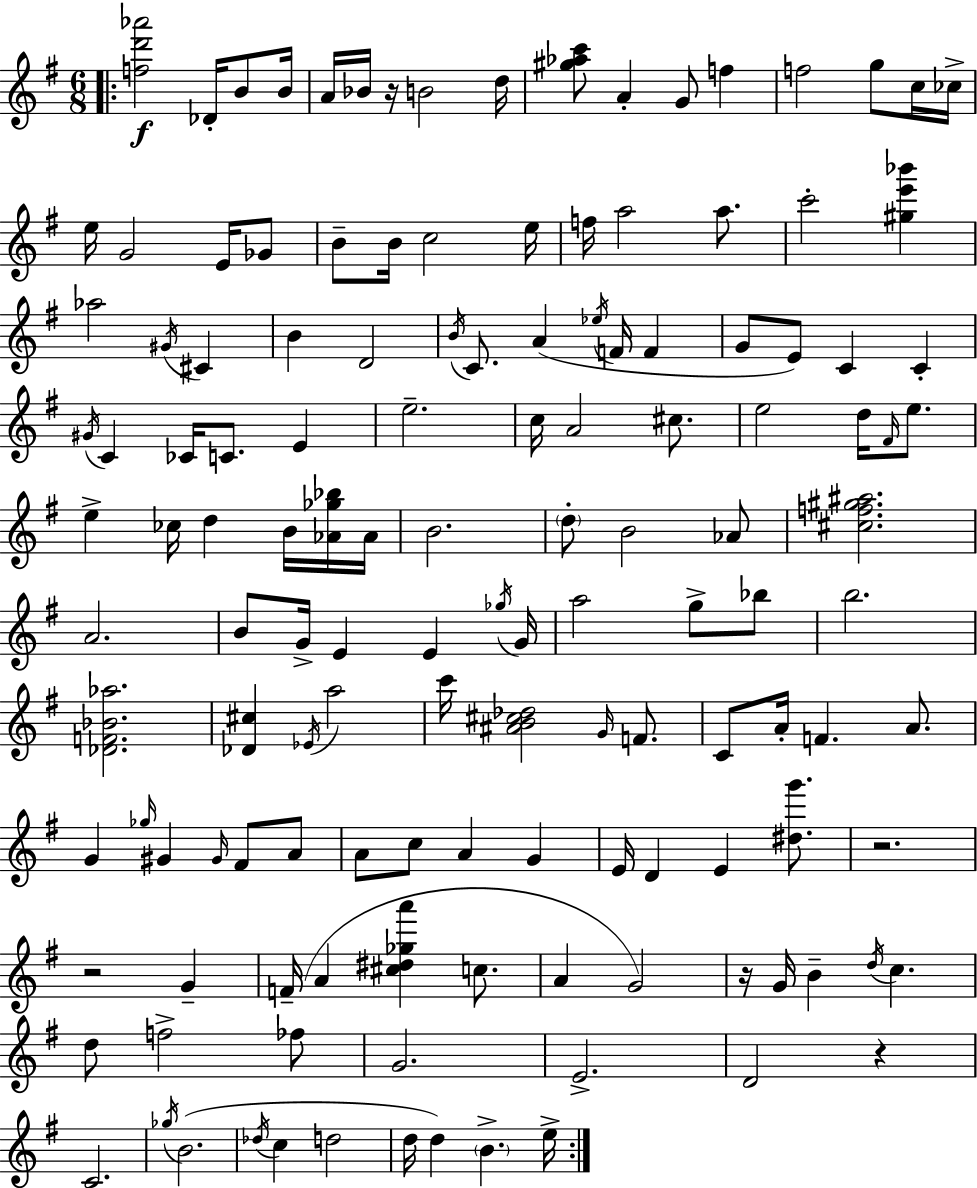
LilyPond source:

{
  \clef treble
  \numericTimeSignature
  \time 6/8
  \key g \major
  \repeat volta 2 { \bar ".|:" <f'' d''' aes'''>2\f des'16-. b'8 b'16 | a'16 bes'16 r16 b'2 d''16 | <gis'' aes'' c'''>8 a'4-. g'8 f''4 | f''2 g''8 c''16 ces''16-> | \break e''16 g'2 e'16 ges'8 | b'8-- b'16 c''2 e''16 | f''16 a''2 a''8. | c'''2-. <gis'' e''' bes'''>4 | \break aes''2 \acciaccatura { gis'16 } cis'4 | b'4 d'2 | \acciaccatura { b'16 } c'8. a'4( \acciaccatura { ees''16 } f'16 f'4 | g'8 e'8) c'4 c'4-. | \break \acciaccatura { gis'16 } c'4 ces'16 c'8. e'4 | e''2.-- | c''16 a'2 cis''8. | e''2 d''16 \grace { fis'16 } e''8. | \break e''4-> ces''16 d''4 b'16 <aes' ges'' bes''>16 aes'16 | b'2. | \parenthesize d''8-. b'2 aes'8 | <cis'' f'' gis'' ais''>2. | \break a'2. | b'8 g'16-> e'4 e'4 \acciaccatura { ges''16 } g'16 | a''2 g''8-> bes''8 | b''2. | \break <des' f' bes' aes''>2. | <des' cis''>4 \acciaccatura { ees'16 } a''2 | c'''16 <ais' b' cis'' des''>2 \grace { g'16 } f'8. | c'8 a'16-. f'4. a'8. | \break g'4 \grace { ges''16 } gis'4 \grace { gis'16 } fis'8 a'8 | a'8 c''8 a'4 g'4 | e'16 d'4 e'4 <dis'' g'''>8. | r2. | \break r2 g'4-- | f'16--( a'4 <cis'' dis'' ges'' a'''>4 c''8. | a'4 g'2) | r16 g'16 b'4-- \acciaccatura { d''16 } c''4. | \break d''8 f''2-> fes''8 | g'2. | e'2.-> | d'2 r4 | \break c'2. | \acciaccatura { ges''16 } b'2.( | \acciaccatura { des''16 } c''4 d''2 | d''16 d''4) \parenthesize b'4.-> e''16-> | \break }
}